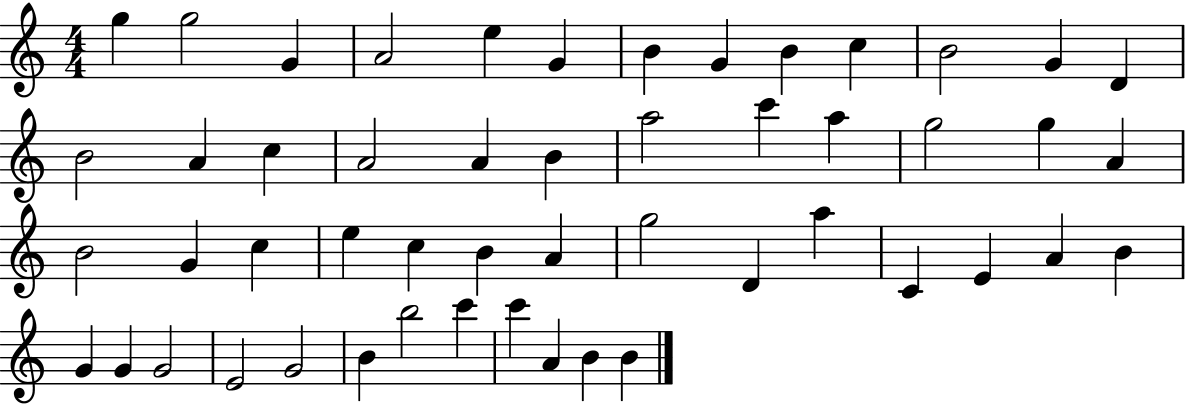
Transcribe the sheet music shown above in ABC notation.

X:1
T:
M:4/4
L:1/8
K:C
g2 g4 G2 | A4 e2 G2 | B2 G2 B2 c2 | B4 G2 D2 |
B4 A2 c2 | A4 A2 B2 | a4 c'2 a2 | g4 g2 A2 |
B4 G2 c2 | e2 c2 B2 A2 | g4 D2 a2 | C2 E2 A2 B2 |
G2 G2 G4 | E4 G4 | B2 b4 c'2 | c'2 A2 B2 B2 |]